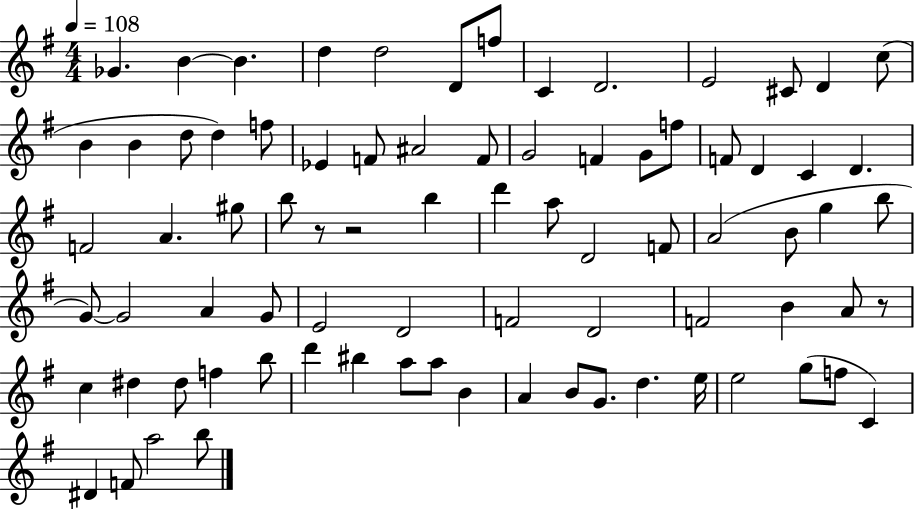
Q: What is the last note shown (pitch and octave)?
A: B5